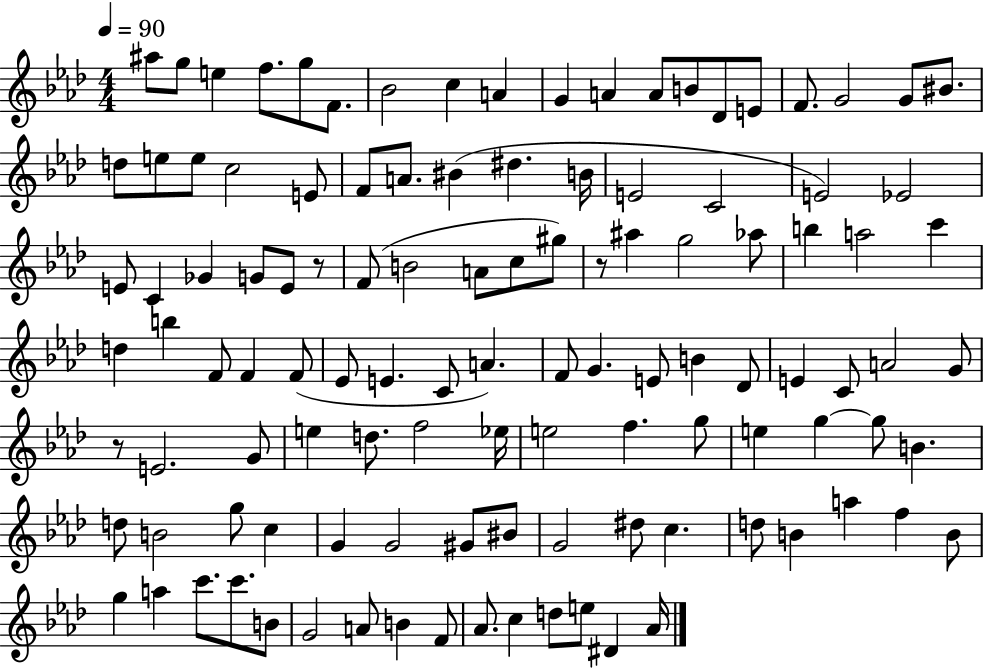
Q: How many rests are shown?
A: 3